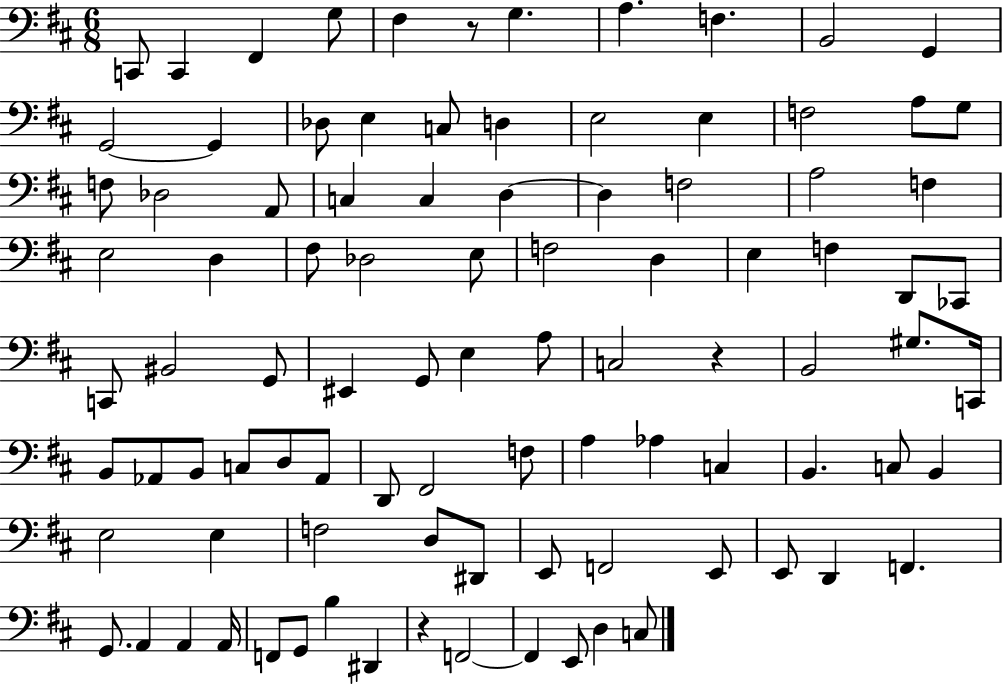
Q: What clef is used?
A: bass